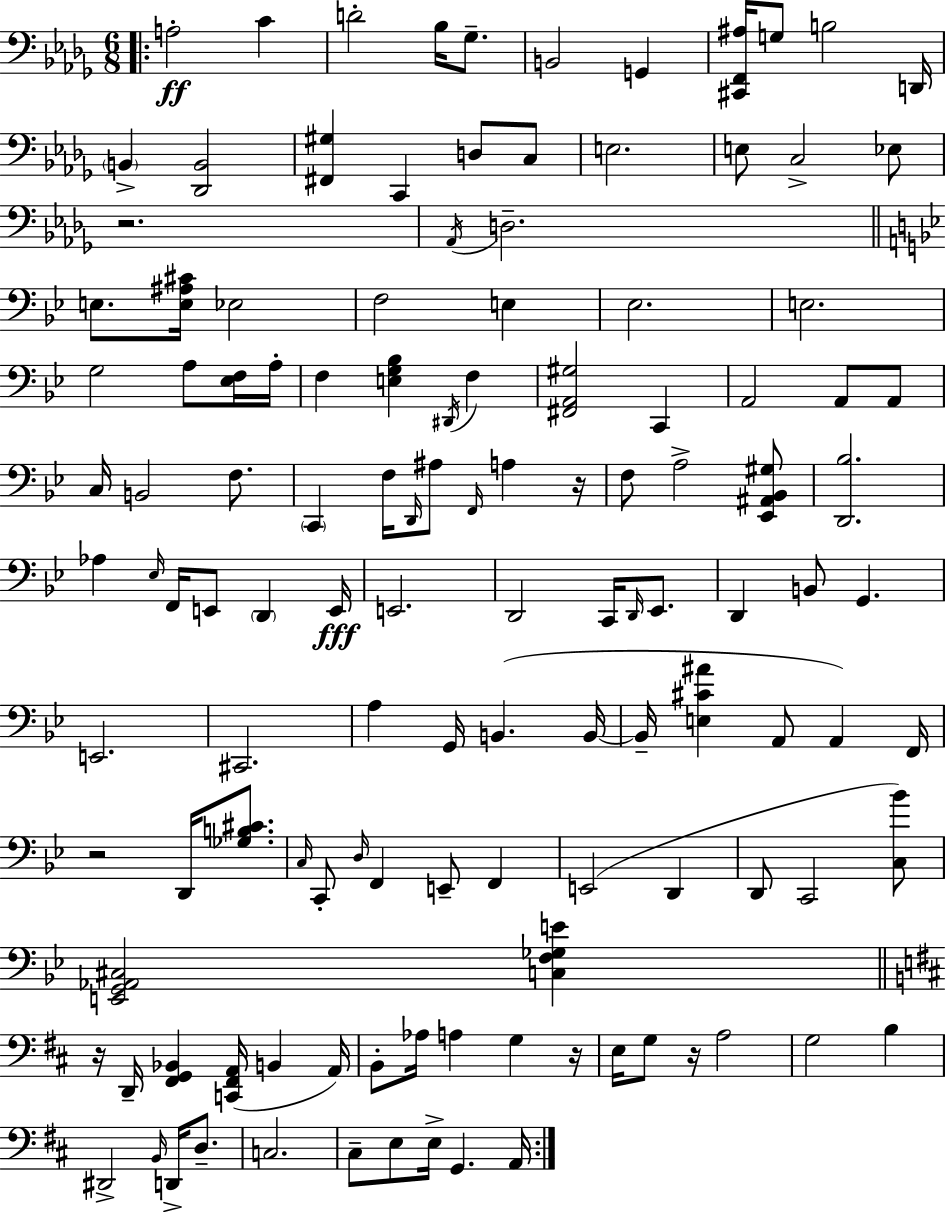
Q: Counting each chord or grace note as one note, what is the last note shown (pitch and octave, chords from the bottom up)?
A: A2